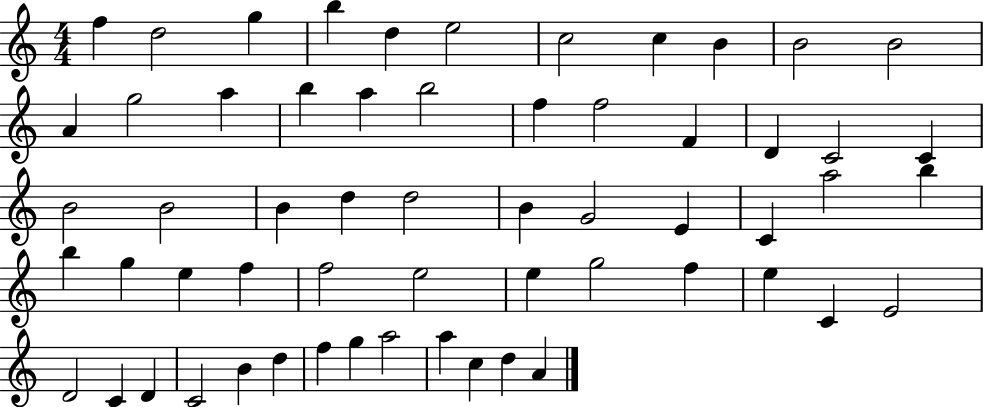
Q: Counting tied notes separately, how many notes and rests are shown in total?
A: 59